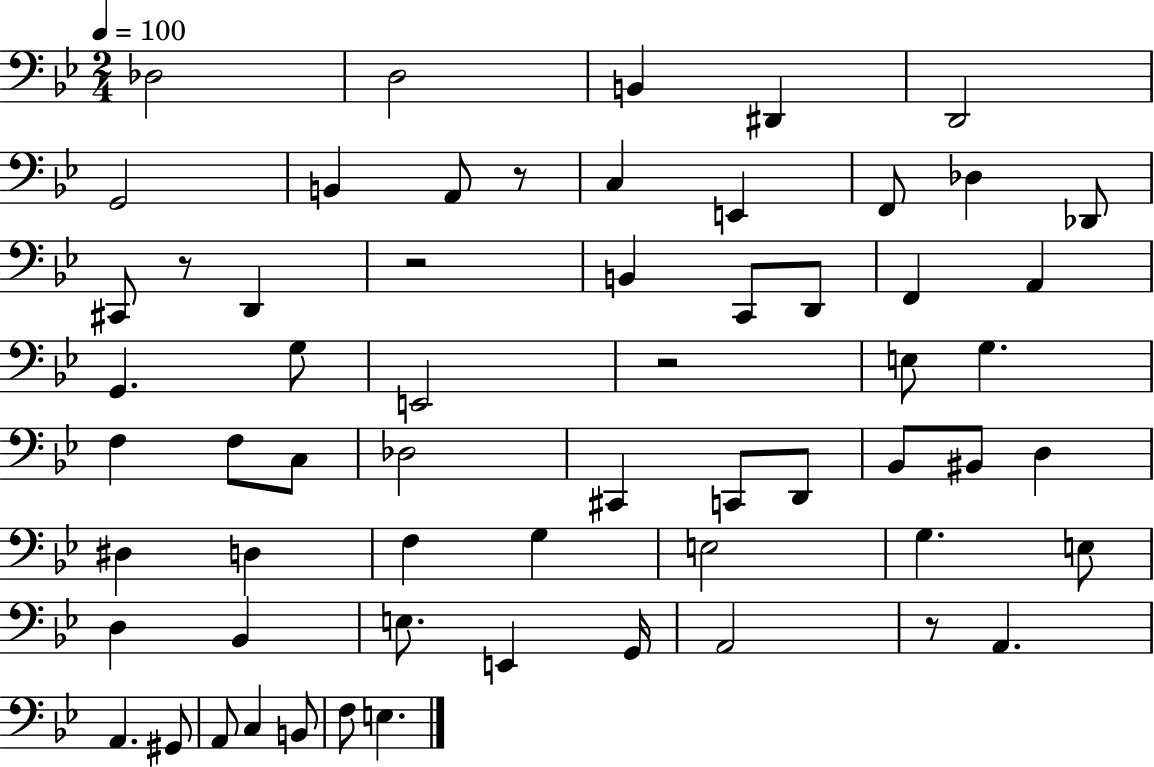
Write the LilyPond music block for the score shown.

{
  \clef bass
  \numericTimeSignature
  \time 2/4
  \key bes \major
  \tempo 4 = 100
  des2 | d2 | b,4 dis,4 | d,2 | \break g,2 | b,4 a,8 r8 | c4 e,4 | f,8 des4 des,8 | \break cis,8 r8 d,4 | r2 | b,4 c,8 d,8 | f,4 a,4 | \break g,4. g8 | e,2 | r2 | e8 g4. | \break f4 f8 c8 | des2 | cis,4 c,8 d,8 | bes,8 bis,8 d4 | \break dis4 d4 | f4 g4 | e2 | g4. e8 | \break d4 bes,4 | e8. e,4 g,16 | a,2 | r8 a,4. | \break a,4. gis,8 | a,8 c4 b,8 | f8 e4. | \bar "|."
}